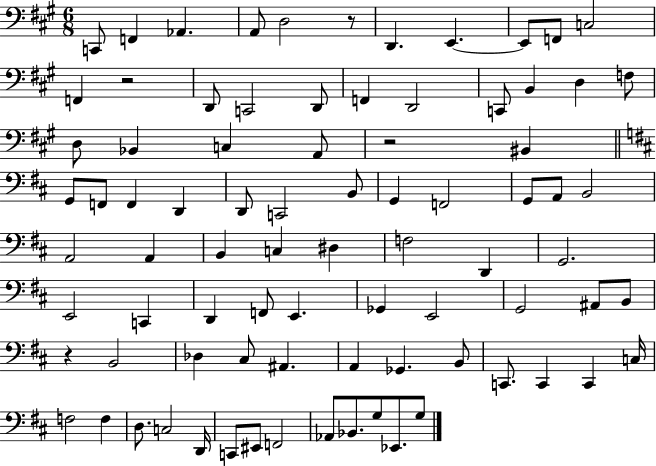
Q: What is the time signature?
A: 6/8